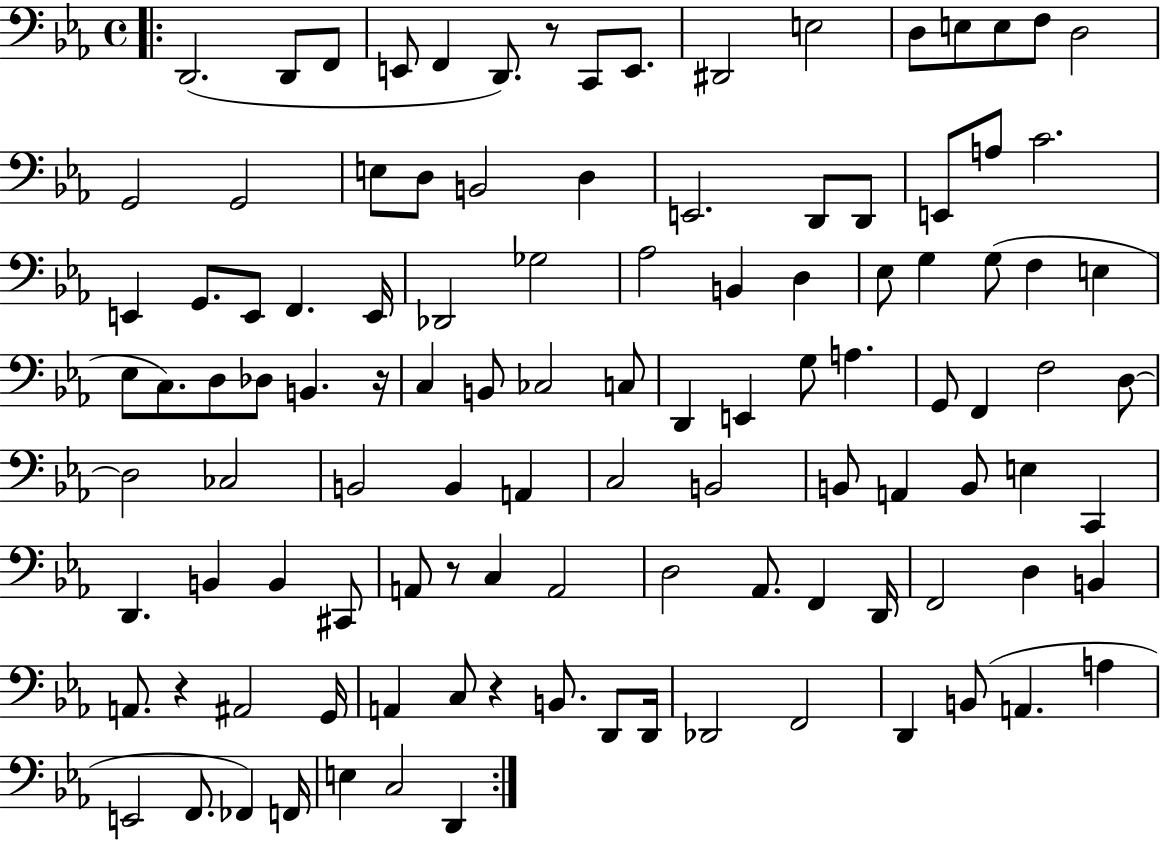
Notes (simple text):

D2/h. D2/e F2/e E2/e F2/q D2/e. R/e C2/e E2/e. D#2/h E3/h D3/e E3/e E3/e F3/e D3/h G2/h G2/h E3/e D3/e B2/h D3/q E2/h. D2/e D2/e E2/e A3/e C4/h. E2/q G2/e. E2/e F2/q. E2/s Db2/h Gb3/h Ab3/h B2/q D3/q Eb3/e G3/q G3/e F3/q E3/q Eb3/e C3/e. D3/e Db3/e B2/q. R/s C3/q B2/e Cb3/h C3/e D2/q E2/q G3/e A3/q. G2/e F2/q F3/h D3/e D3/h Cb3/h B2/h B2/q A2/q C3/h B2/h B2/e A2/q B2/e E3/q C2/q D2/q. B2/q B2/q C#2/e A2/e R/e C3/q A2/h D3/h Ab2/e. F2/q D2/s F2/h D3/q B2/q A2/e. R/q A#2/h G2/s A2/q C3/e R/q B2/e. D2/e D2/s Db2/h F2/h D2/q B2/e A2/q. A3/q E2/h F2/e. Fb2/q F2/s E3/q C3/h D2/q